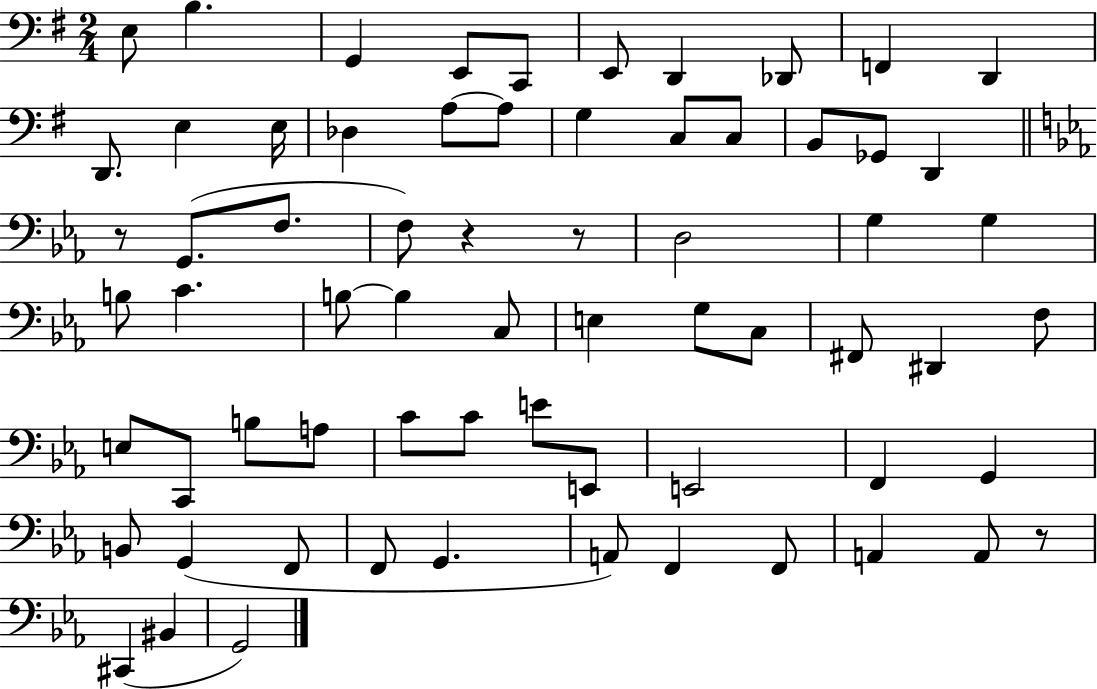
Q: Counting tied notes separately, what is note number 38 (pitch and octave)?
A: D#2